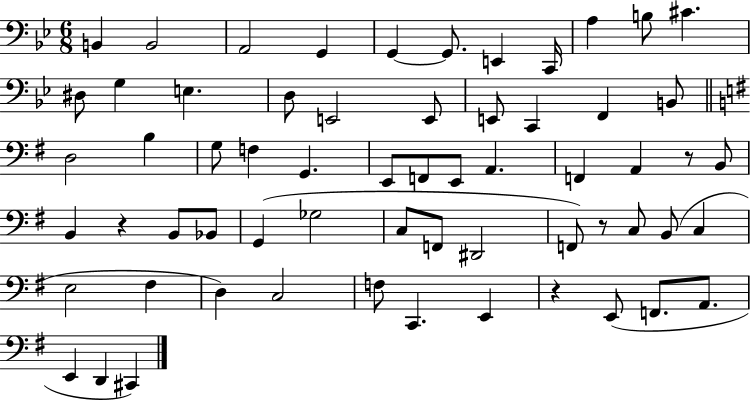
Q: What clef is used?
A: bass